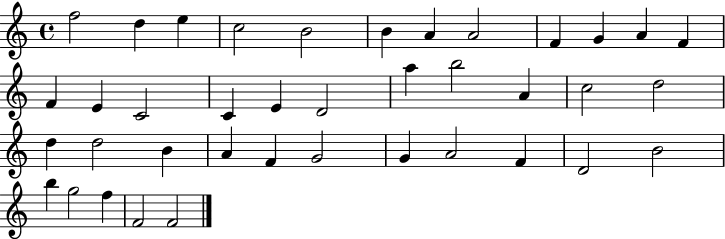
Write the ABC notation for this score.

X:1
T:
M:C
L:1/8
K:C
f4 d2 e2 | c4 B4 | B2 A2 A4 | F2 G2 A2 F2 |
F2 E2 C4 | C2 E2 D4 | a2 b4 A2 | c4 d4 |
d2 d4 B2 | A2 F2 G4 | G2 A4 F2 | D4 B4 |
b2 g4 f2 | F4 F4 |]